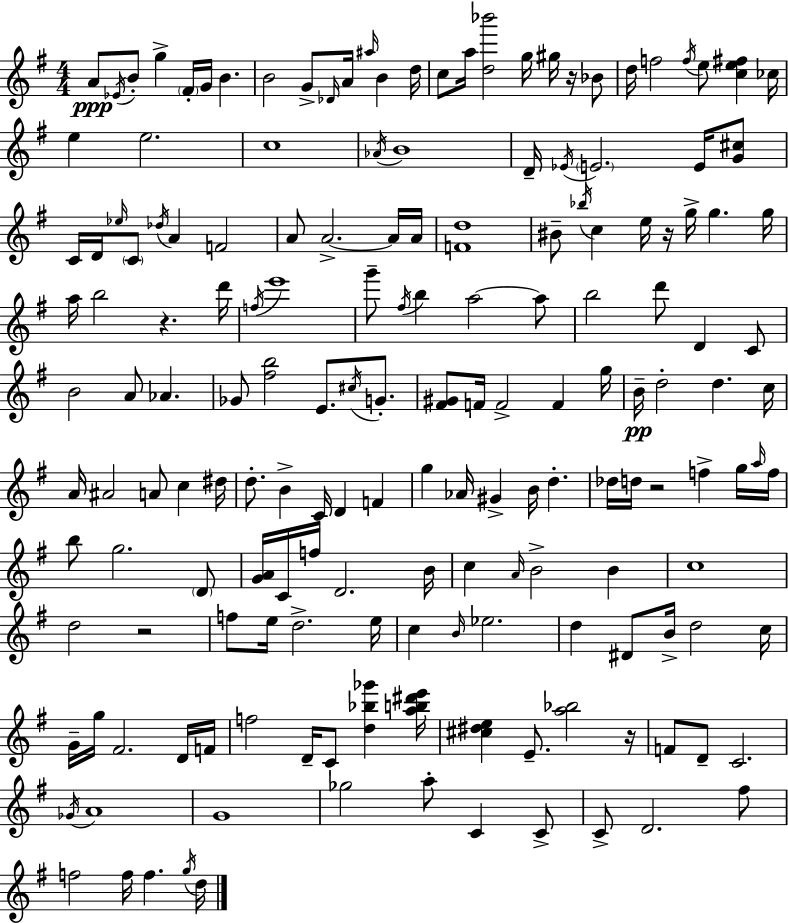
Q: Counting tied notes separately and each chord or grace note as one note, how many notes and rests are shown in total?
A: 170